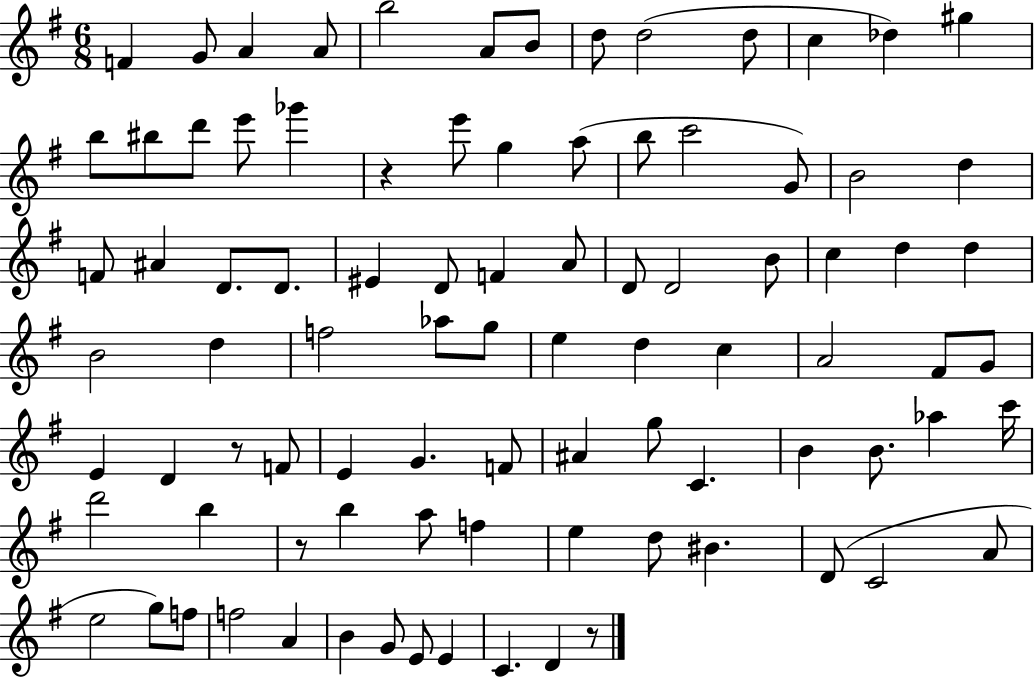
F4/q G4/e A4/q A4/e B5/h A4/e B4/e D5/e D5/h D5/e C5/q Db5/q G#5/q B5/e B#5/e D6/e E6/e Gb6/q R/q E6/e G5/q A5/e B5/e C6/h G4/e B4/h D5/q F4/e A#4/q D4/e. D4/e. E#4/q D4/e F4/q A4/e D4/e D4/h B4/e C5/q D5/q D5/q B4/h D5/q F5/h Ab5/e G5/e E5/q D5/q C5/q A4/h F#4/e G4/e E4/q D4/q R/e F4/e E4/q G4/q. F4/e A#4/q G5/e C4/q. B4/q B4/e. Ab5/q C6/s D6/h B5/q R/e B5/q A5/e F5/q E5/q D5/e B#4/q. D4/e C4/h A4/e E5/h G5/e F5/e F5/h A4/q B4/q G4/e E4/e E4/q C4/q. D4/q R/e